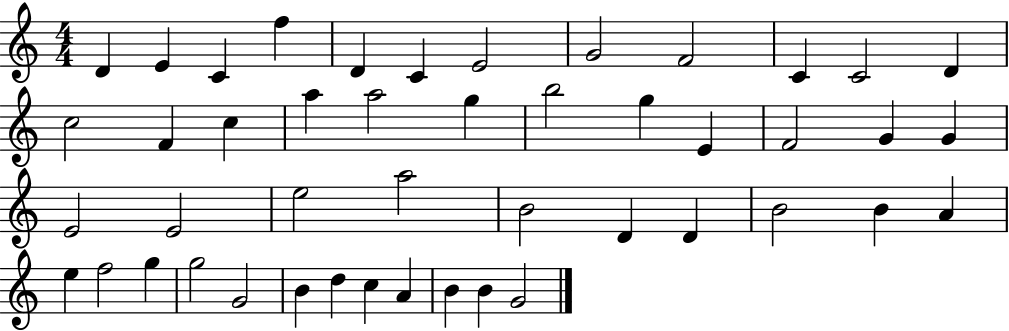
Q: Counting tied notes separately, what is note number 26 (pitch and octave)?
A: E4